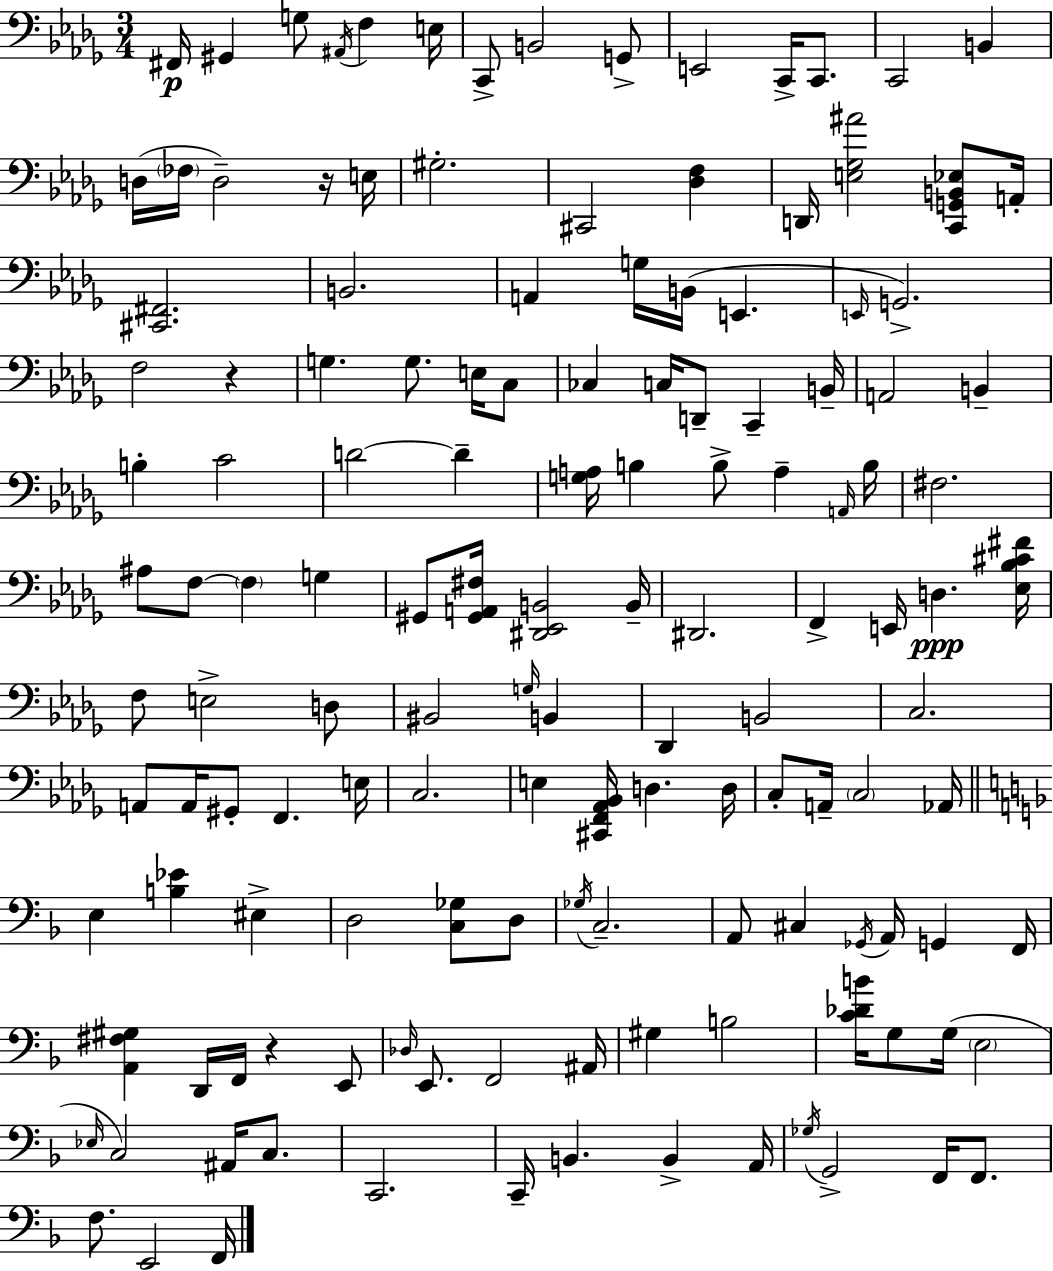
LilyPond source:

{
  \clef bass
  \numericTimeSignature
  \time 3/4
  \key bes \minor
  fis,16\p gis,4 g8 \acciaccatura { ais,16 } f4 e16 | c,8-> b,2 g,8-> | e,2 c,16-> c,8. | c,2 b,4 | \break d16( \parenthesize fes16 d2--) r16 e16 | gis2.-. | cis,2 <des f>4 | d,16 <e ges ais'>2 <c, g, b, ees>8 a,16-. | \break <cis, fis,>2. | b,2. | a,4 g16 b,16( e,4. | \grace { e,16 }) g,2.-> | \break f2 r4 | g4. g8. e16 c8 | ces4 c16 d,8-- c,4-- b,16-- | a,2 b,4-- | \break b4-. c'2 | d'2~ d'4-- | <g a>16 b4 b8-> a4-- \grace { a,16 } b16 | fis2. | \break ais8 f8~ \parenthesize f4 g4 | gis,8 <gis, a, fis>16 <dis, ees, b,>2 b,16-- | dis,2. | f,4-> e,16 d4.\ppp <ees bes cis' fis'>16 | \break f8 e2-> d8 | bis,2 \grace { g16 } b,4 | des,4 b,2 | c2. | \break a,8 a,16 gis,8-. f,4. e16 | c2. | e4 <cis, f, aes, bes,>16 d4. d16 | c8-. a,16-- \parenthesize c2 aes,16 | \break \bar "||" \break \key d \minor e4 <b ees'>4 eis4-> | d2 <c ges>8 d8 | \acciaccatura { ges16 } c2.-- | a,8 cis4 \acciaccatura { ges,16 } a,16 g,4 f,16 | \break <a, fis gis>4 d,16 f,16 r4 e,8 | \grace { des16 } e,8. f,2 ais,16 | gis4 b2 | <c' des' b'>16 g8 g16( \parenthesize e2 | \break \grace { ees16 }) c2 ais,16 c8. | c,2. | c,16-- b,4. b,4-> a,16 | \acciaccatura { ges16 } g,2-> f,16 f,8. | \break f8. e,2 f,16 | \bar "|."
}